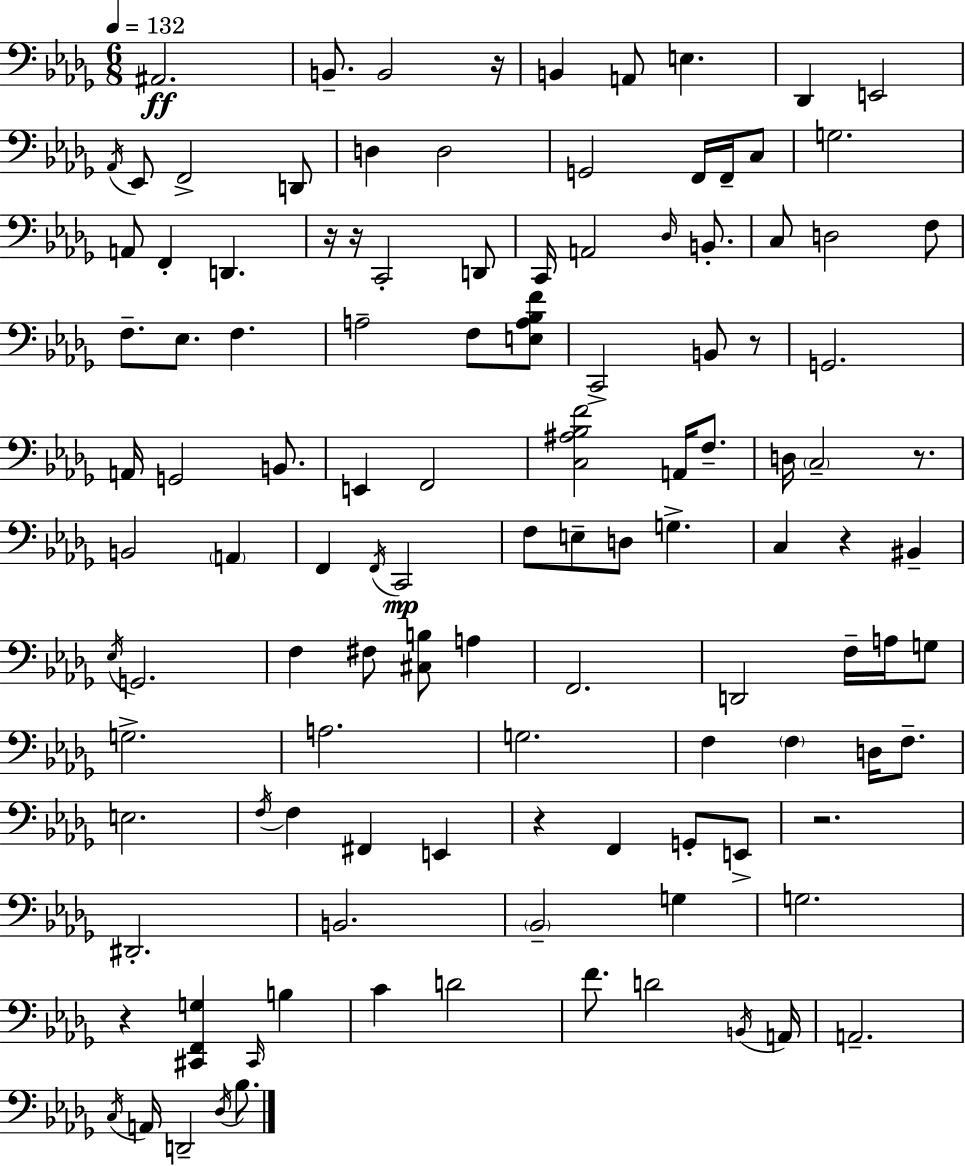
X:1
T:
M:6/8
L:1/8
Q:1/4=132
K:Bbm clef=bass
!ff!^A,,6 | !tenuto!=B,,3/2 =B,,4 z/2 | =B,,2 =A,, =E,3 | D,,2 =E,,4 |
{/A,,/2} E,, !accent!F,,4 =D,, | =D,2 =D,4 | =G,,4 F,,/2 !tenuto!F,,/2 C, | =G,6 |
=A,, .F,,2 =D,,3 | z/2 z/2 .C,,4 =D,, | C,,/2 =A,,4 {D,/2} .=B,,3/2 | C, =D,4 F, |
!tenuto!F,3/2 E,3/2 F,3 | !tenuto!=A,4 F, [=E,=A,B,F] | !accent!C,,4 =B,, z | =G,,6 |
=A,,/2 =G,,4 =B,,3/2 | =E,,2 F,,4 | [C,^A,B,F]4 =A,,/2 !tenuto!F,3/2 | =D,/2 !tenuto!C,4 z3/2 |
=B,,4 =A,,2 | F,,2 {/F,,/2} !mp!C,,4 | F, !tenuto!=E, =D, !accent!=G,3 | C,2 z2 !tenuto!^B,,2 |
{/E,/2} =G,,6 | F,2 ^F, [^C,=B,] =A,2 | F,,6 | =D,,4 !tenuto!F,/2 =A,/2 =G, |
!accent!=G,6 | =A,6 | =G,6 | F,2 F,2 =D,/2 !tenuto!F,3/2 |
=E,6 | {/F,/2} F,2 ^F,,2 =E,,2 | z2 F,,2 .=G,, !accent!=E,, | z6 |
.^D,,6 | =B,,6 | !tenuto!B,,4 =G,2 | =G,6 |
z2 [^C,,F,,=G,]2 {^C,,/2} =B,2 | C2 =D4 | F3/2 =D4 {/=B,,/2} =A,,/2 | !tenuto!=A,,6 |
{/C,/2} =A,,/2 !tenuto!=D,,4 {/_D,/2} B,3/2 |]